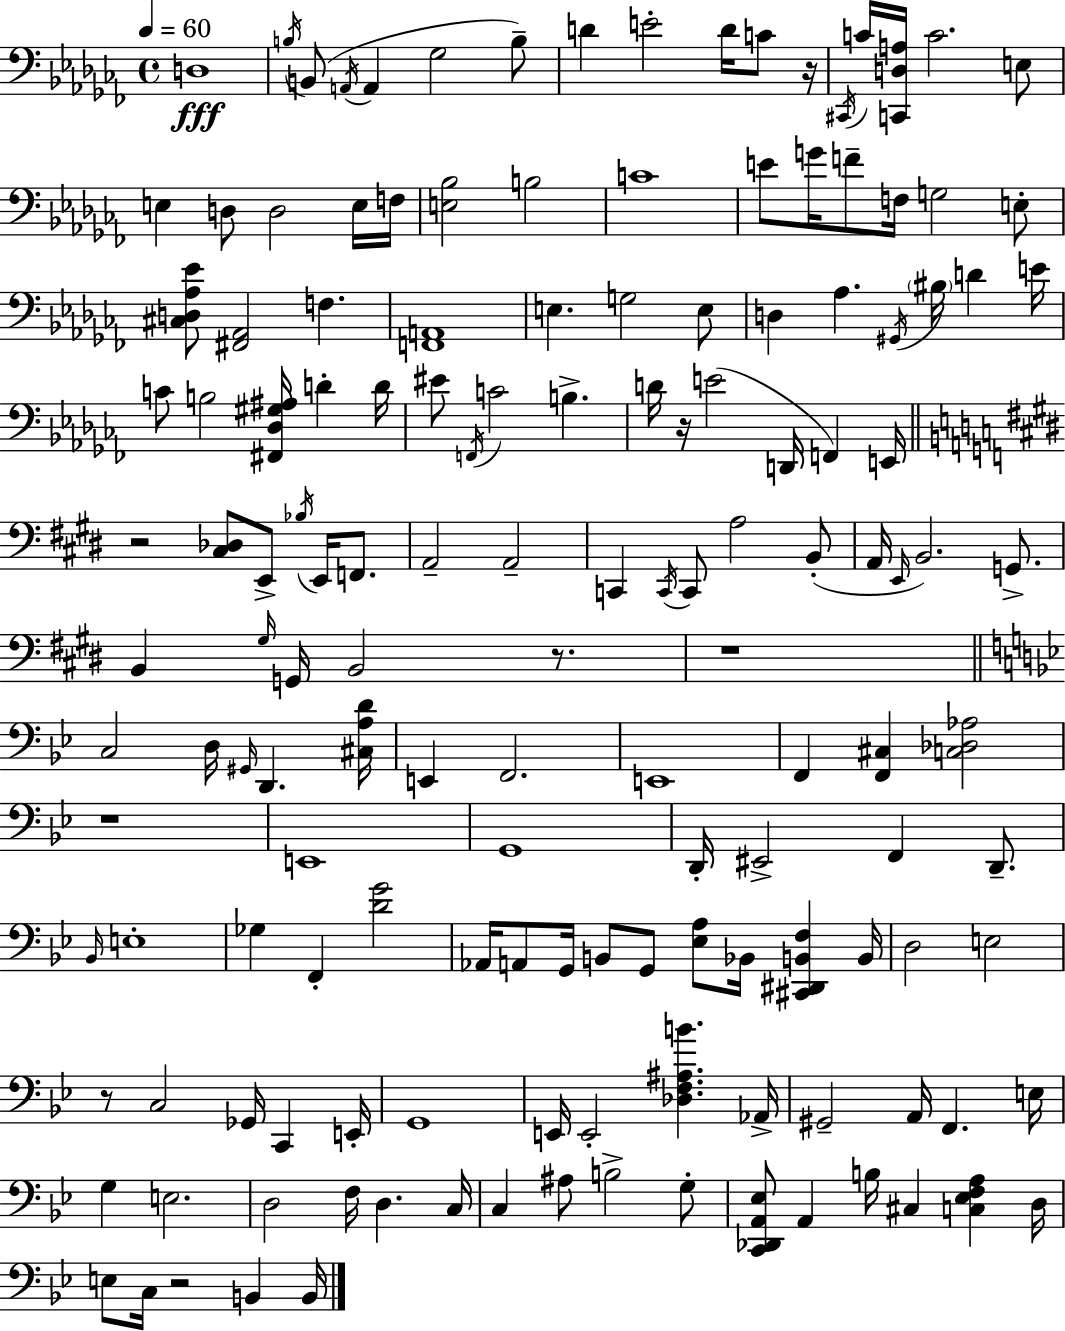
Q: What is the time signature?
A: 4/4